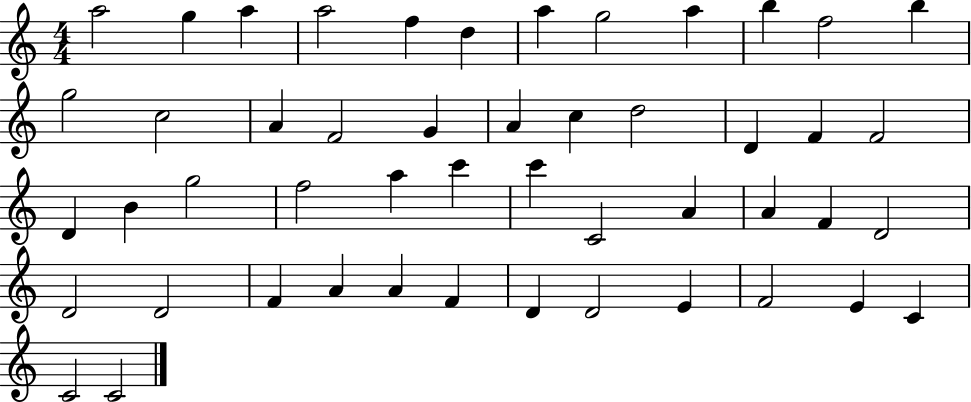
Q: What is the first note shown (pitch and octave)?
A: A5